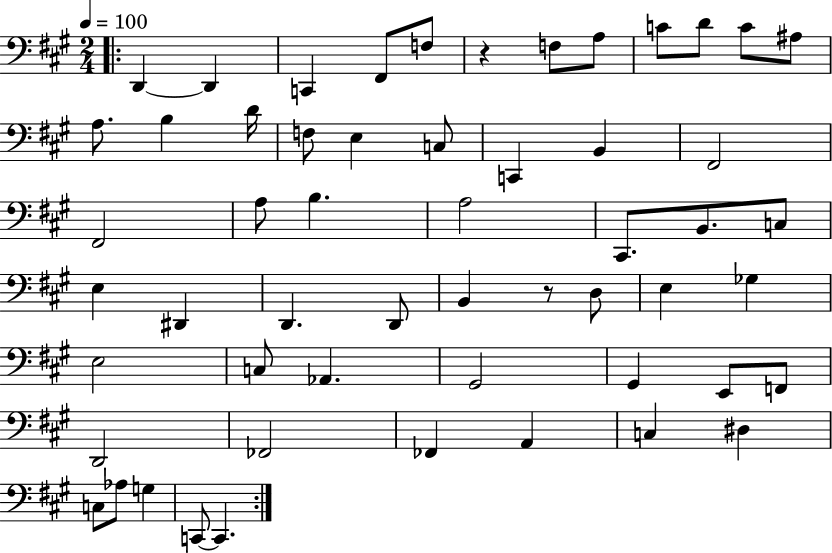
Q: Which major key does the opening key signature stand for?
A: A major